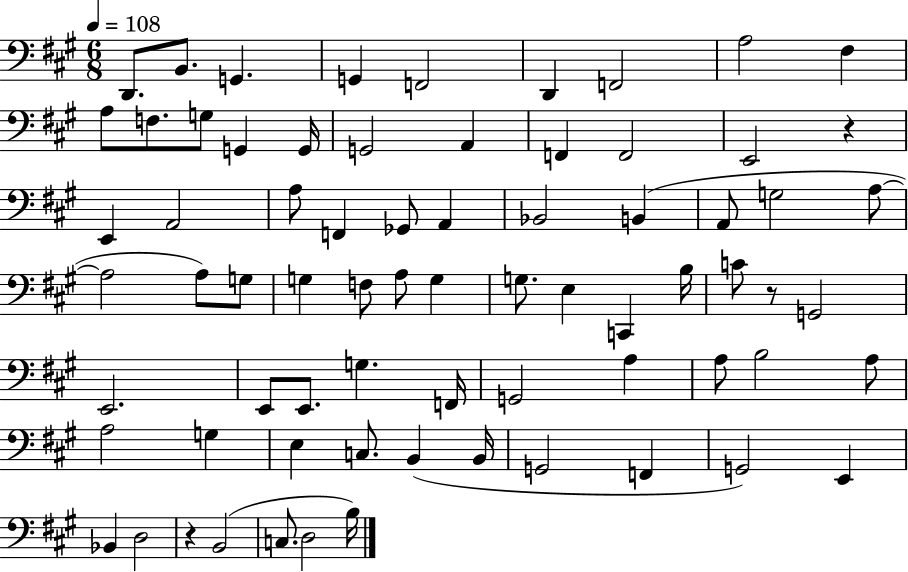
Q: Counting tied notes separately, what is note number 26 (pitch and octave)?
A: Bb2